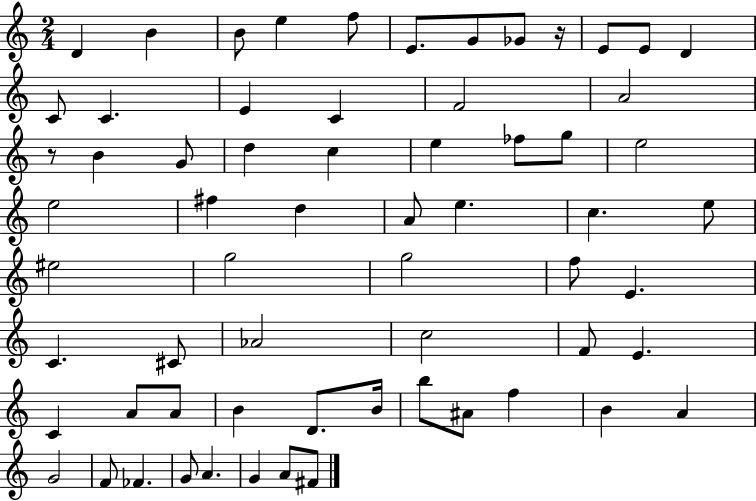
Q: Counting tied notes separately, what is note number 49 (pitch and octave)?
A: B4